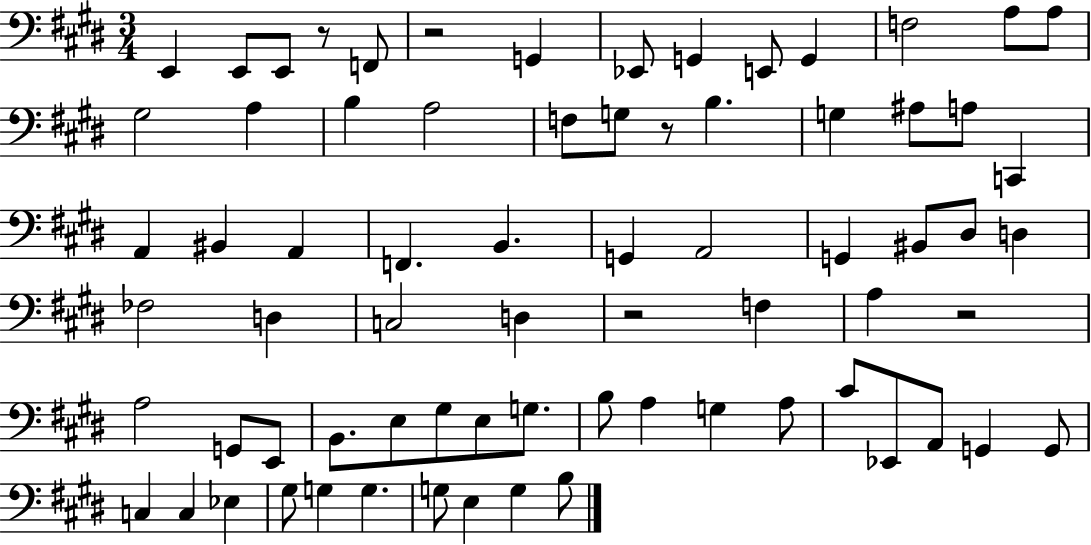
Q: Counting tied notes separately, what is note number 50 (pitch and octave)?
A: A3